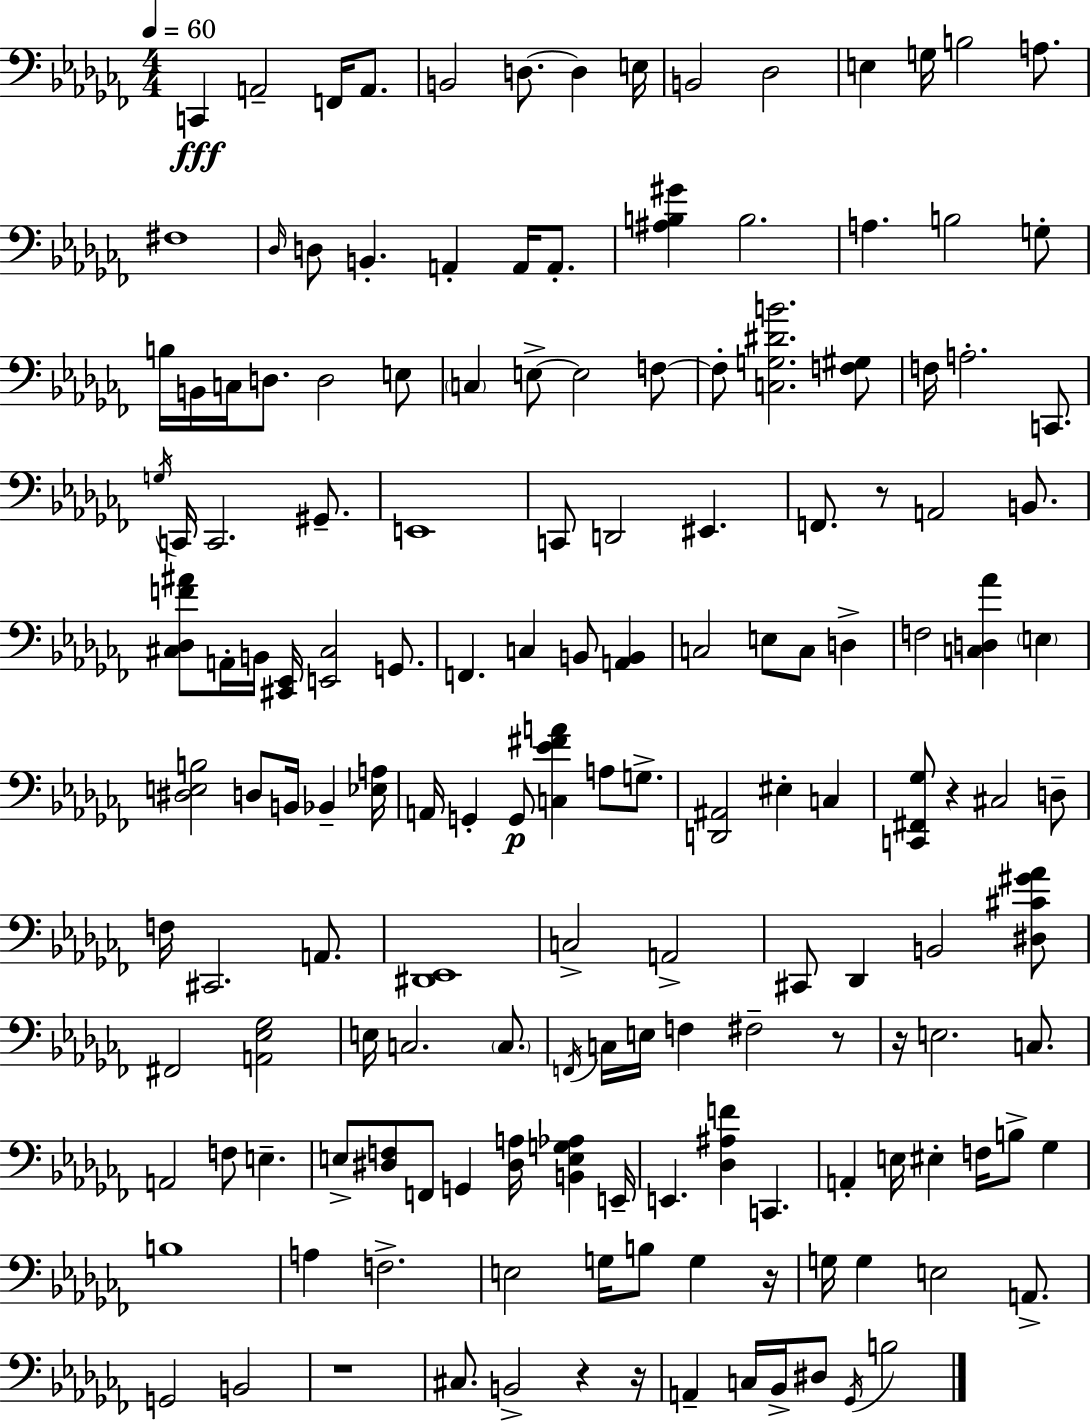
C2/q A2/h F2/s A2/e. B2/h D3/e. D3/q E3/s B2/h Db3/h E3/q G3/s B3/h A3/e. F#3/w {Db3/s} D3/e B2/q. A2/q A2/s A2/e. [A#3,B3,G#4]/q B3/h. A3/q. B3/h G3/e B3/s B2/s C3/s D3/e. D3/h E3/e C3/q E3/e E3/h F3/e F3/e [C3,G3,D#4,B4]/h. [F3,G#3]/e F3/s A3/h. C2/e. {G3/s} C2/s C2/h. G#2/e. E2/w C2/e D2/h E#2/q. F2/e. R/e A2/h B2/e. [C#3,Db3,F4,A#4]/e A2/s B2/s [C#2,Eb2]/s [E2,C#3]/h G2/e. F2/q. C3/q B2/e [A2,B2]/q C3/h E3/e C3/e D3/q F3/h [C3,D3,Ab4]/q E3/q [D#3,E3,B3]/h D3/e B2/s Bb2/q [Eb3,A3]/s A2/s G2/q G2/e [C3,Eb4,F#4,A4]/q A3/e G3/e. [D2,A#2]/h E#3/q C3/q [C2,F#2,Gb3]/e R/q C#3/h D3/e F3/s C#2/h. A2/e. [D#2,Eb2]/w C3/h A2/h C#2/e Db2/q B2/h [D#3,C#4,G#4,Ab4]/e F#2/h [A2,Eb3,Gb3]/h E3/s C3/h. C3/e. {F2/s} C3/s E3/s F3/q F#3/h R/e R/s E3/h. C3/e. A2/h F3/e E3/q. E3/e [D#3,F3]/e F2/e G2/q [D#3,A3]/s [B2,E3,G3,Ab3]/q E2/s E2/q. [Db3,A#3,F4]/q C2/q. A2/q E3/s E#3/q F3/s B3/e Gb3/q B3/w A3/q F3/h. E3/h G3/s B3/e G3/q R/s G3/s G3/q E3/h A2/e. G2/h B2/h R/w C#3/e. B2/h R/q R/s A2/q C3/s Bb2/s D#3/e {Gb2/s} B3/h